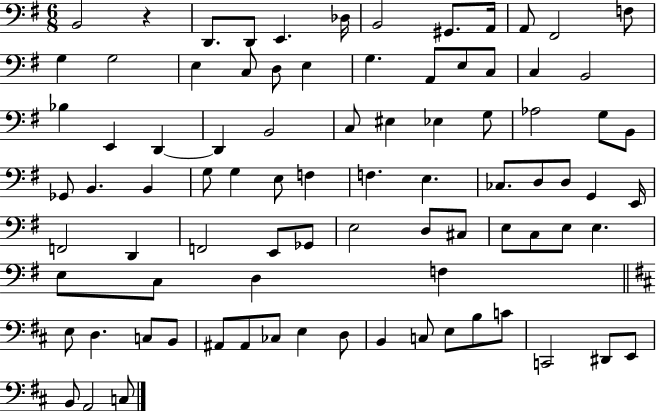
X:1
T:
M:6/8
L:1/8
K:G clef=bass
B,,4 z2 | D,,3/2 D,, E,,3 _D,/2 | B,,4 ^G,,3/2 A,,/2 | A,, F,,4 =F, |
G,2 G,4 | E,2 C, D, E,2 | G,3 A,, E, C, | C,2 B,,4 |
_B,2 E,,2 D,,2- | D,,2 B,,4 | C, ^E,2 _E,2 G, | _A,4 G, B,, |
_G,, B,,3 B,,2 | G, G,2 E, =F,2 | =F,3 E,3 | _C,3/2 D, D, G,,2 E,,/2 |
=F,,4 D,,2 | =F,,4 E,, _G,, | E,4 D, ^C, | E, C, E, E,3 |
E, C, D,2 =F,2 ||
K:D clef=bass
E, D,3 =C, B,, | ^A,, ^A,, _C, E,2 D, | B,,2 =C, E, B, =C | =C,,4 ^D,, E,, |
B,, A,,4 =C, |]